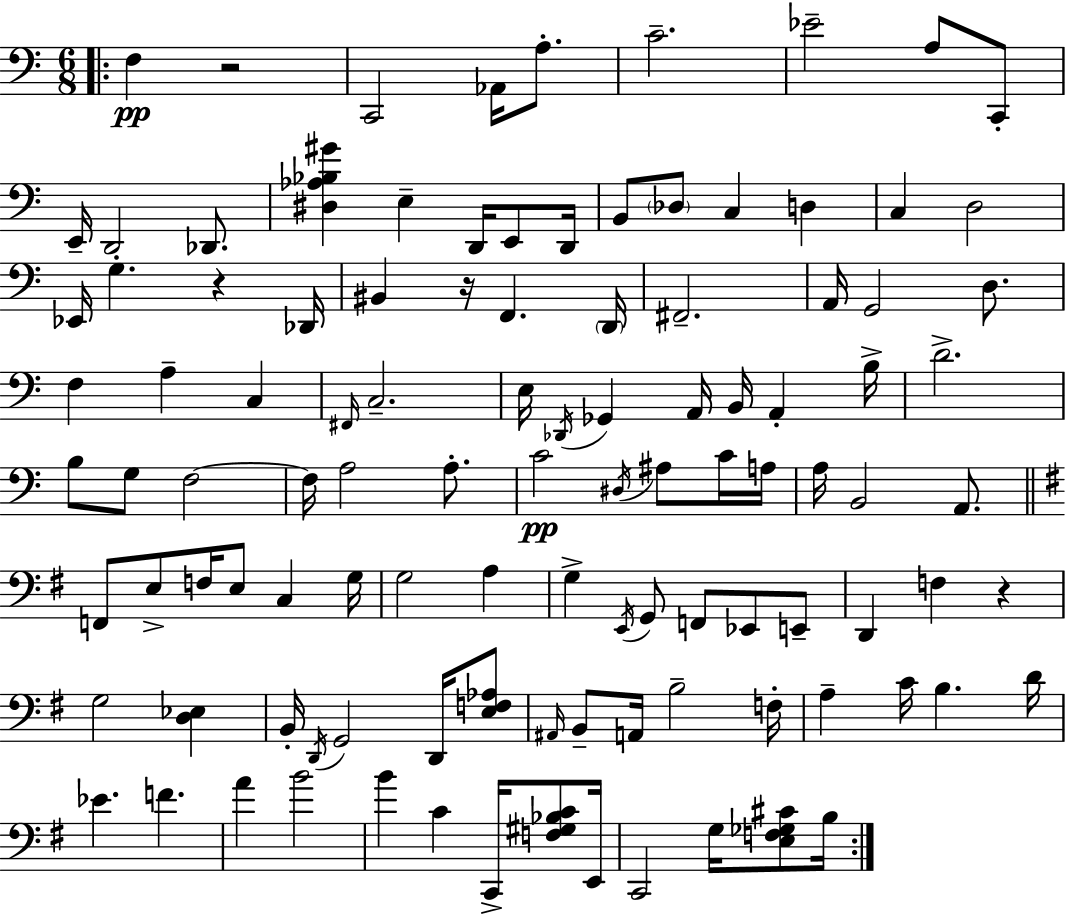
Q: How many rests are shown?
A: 4